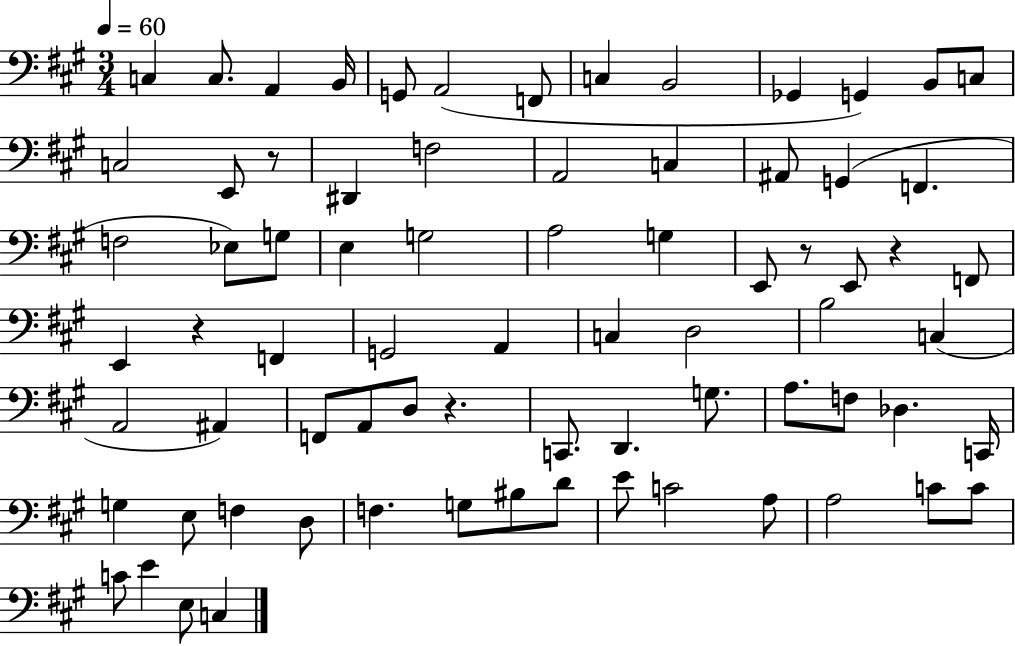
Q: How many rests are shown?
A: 5